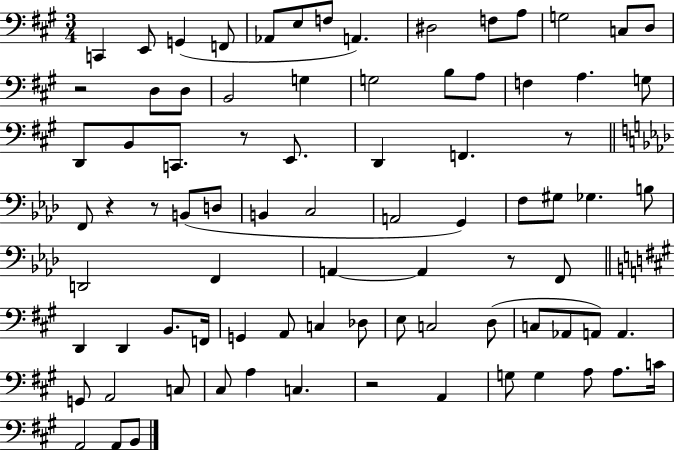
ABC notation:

X:1
T:
M:3/4
L:1/8
K:A clef=bass
=C,,2 E,, (=G,,2 =F,, | _A,, E, =F, =A,,3) | ^D,4 =F, A, | =G,4 =C, D, |
z4 D, D, | B,,4 =G,2 | =G,4 B, A, | =F,2 A,3 =G, |
D,, B,, =C,,3/2 z E,,3/2 | D,,2 =F,,3 z ||
K:Fm clef=bass
F,, z2 z (=B,, =D, | =B,,2 C,4 | =A,,4 G,,2) | F, ^G, _G,3 =B, |
=D,,4 F,,2 | =A,,2- =A,,2 z F,, ||
K:A clef=bass
D,,2 D,,2 B,,3/2 =F,,/2 | =G,,2 A,, =C,2 _D, | E, =C,4 (D, | =C, _A,, =A,,) =A,,3 |
=G,, A,,4 =C, | C, A,2 =C,3 | z4 A,,2 | =G, =G,2 A, A,3/2 =C/2 |
A,,4 A,, B,, |]